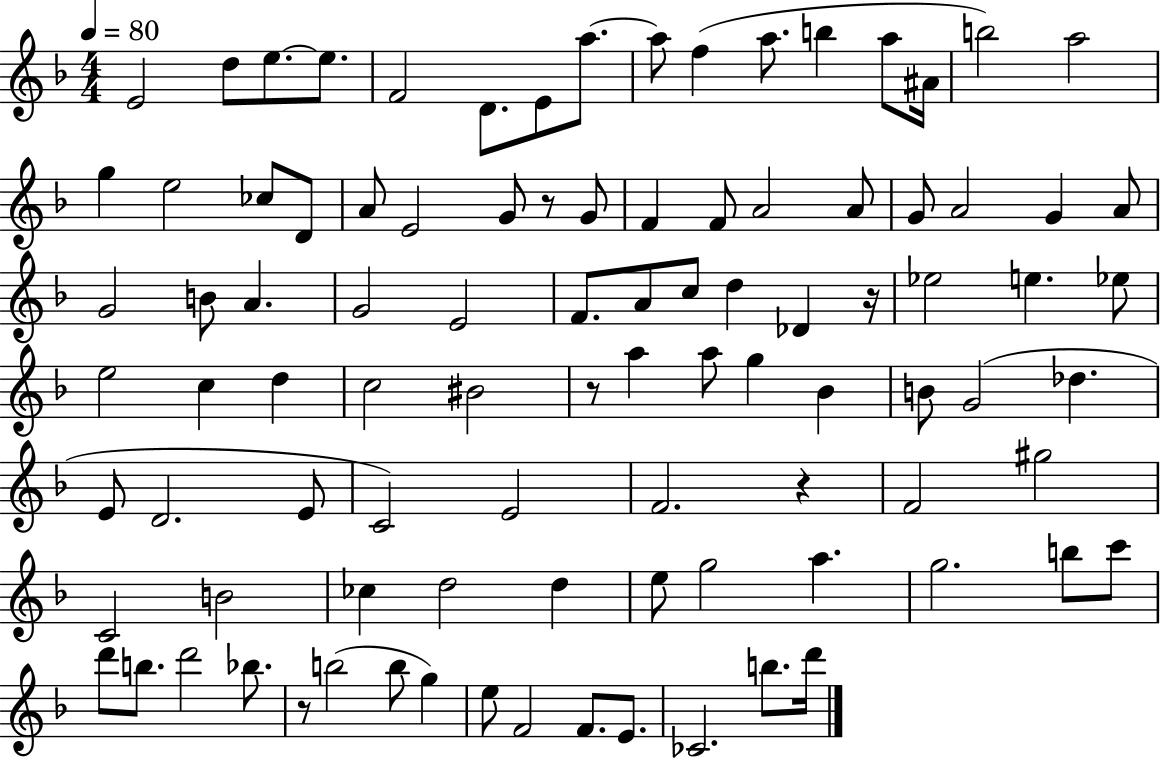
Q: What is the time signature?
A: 4/4